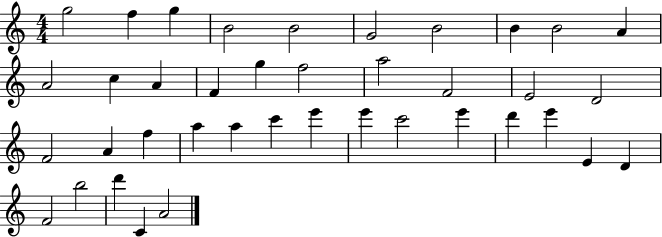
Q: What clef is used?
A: treble